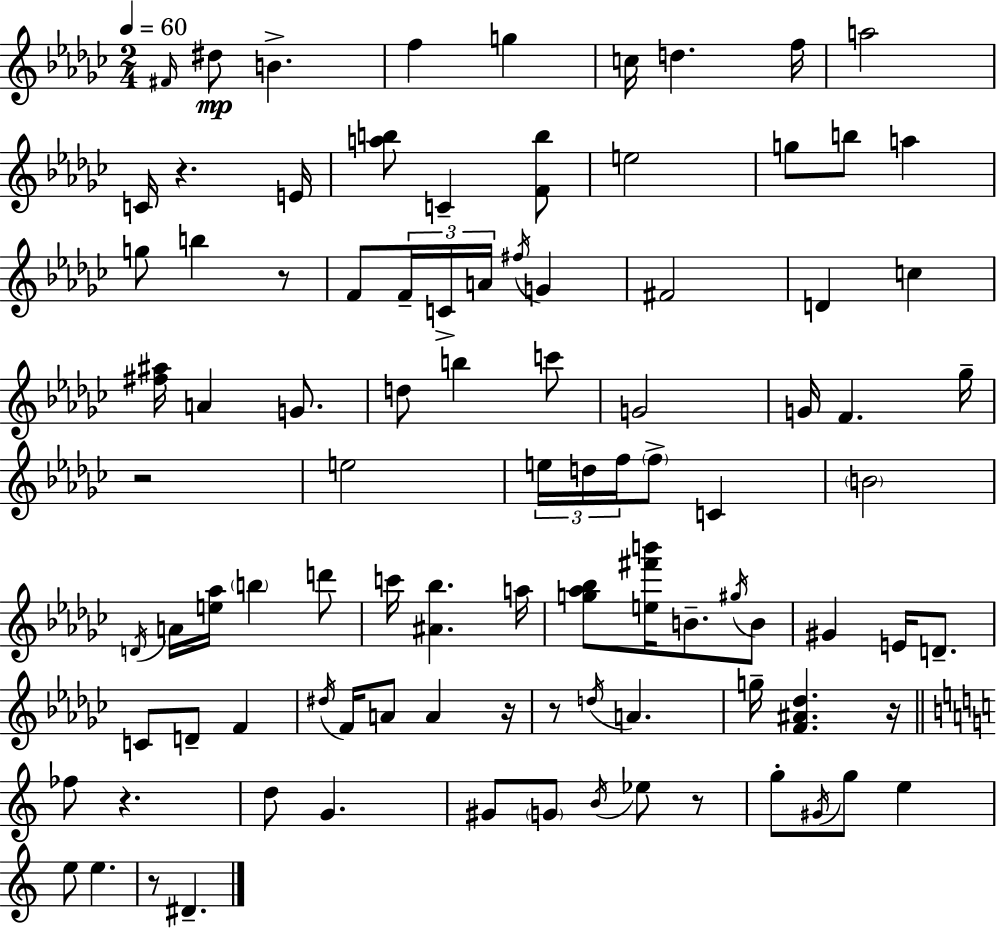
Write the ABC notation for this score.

X:1
T:
M:2/4
L:1/8
Q:1/4=60
K:Ebm
{^F/2} !mp!^d !accent!=B3 | f2 =g2 | =c/2 =d3 f/2 | =a4 |
=C/2 z3 =E/2 | [=a=b] !tenuto!=C2 [F=b] | =e4 | =g =b =a2 |
=g =b2 z | F (3!tenuto!F/2 !accent!=C/2 =A/2 {/^f/2} =G2 | ^F4 | =D2 =c2 |
[^f^a]/2 =A2 =G3/2 | =d =b2 =c' | =G4 | =G/2 F3 !tenuto!_g/2 |
z4 | =e4 | (3=e/2 =d/2 f/2 !accent!f =C2 | =B4 |
{/=D/2} =A/2 [=e_a]/2 =b2 =d' | =c'/2 [^Ab]3 =a/2 | [=gab] [=e^f'=b']/2 !tenuto!=B3/2 {/^g/2} =B | ^G2 =E/2 !tenuto!=D3/2 |
=C !tenuto!=D F2 | {/^d/2} F/2 =A =A2 z/2 | z {/=d/2} =A3 | !tenuto!=g/2 [F^Ad]3 z/2 ||
K:Am
_f z3 | d G3 | ^G =G {/B/2} _e z | .g {/^G/2} =g e2 |
e e3 | z !tenuto!^D3 |]